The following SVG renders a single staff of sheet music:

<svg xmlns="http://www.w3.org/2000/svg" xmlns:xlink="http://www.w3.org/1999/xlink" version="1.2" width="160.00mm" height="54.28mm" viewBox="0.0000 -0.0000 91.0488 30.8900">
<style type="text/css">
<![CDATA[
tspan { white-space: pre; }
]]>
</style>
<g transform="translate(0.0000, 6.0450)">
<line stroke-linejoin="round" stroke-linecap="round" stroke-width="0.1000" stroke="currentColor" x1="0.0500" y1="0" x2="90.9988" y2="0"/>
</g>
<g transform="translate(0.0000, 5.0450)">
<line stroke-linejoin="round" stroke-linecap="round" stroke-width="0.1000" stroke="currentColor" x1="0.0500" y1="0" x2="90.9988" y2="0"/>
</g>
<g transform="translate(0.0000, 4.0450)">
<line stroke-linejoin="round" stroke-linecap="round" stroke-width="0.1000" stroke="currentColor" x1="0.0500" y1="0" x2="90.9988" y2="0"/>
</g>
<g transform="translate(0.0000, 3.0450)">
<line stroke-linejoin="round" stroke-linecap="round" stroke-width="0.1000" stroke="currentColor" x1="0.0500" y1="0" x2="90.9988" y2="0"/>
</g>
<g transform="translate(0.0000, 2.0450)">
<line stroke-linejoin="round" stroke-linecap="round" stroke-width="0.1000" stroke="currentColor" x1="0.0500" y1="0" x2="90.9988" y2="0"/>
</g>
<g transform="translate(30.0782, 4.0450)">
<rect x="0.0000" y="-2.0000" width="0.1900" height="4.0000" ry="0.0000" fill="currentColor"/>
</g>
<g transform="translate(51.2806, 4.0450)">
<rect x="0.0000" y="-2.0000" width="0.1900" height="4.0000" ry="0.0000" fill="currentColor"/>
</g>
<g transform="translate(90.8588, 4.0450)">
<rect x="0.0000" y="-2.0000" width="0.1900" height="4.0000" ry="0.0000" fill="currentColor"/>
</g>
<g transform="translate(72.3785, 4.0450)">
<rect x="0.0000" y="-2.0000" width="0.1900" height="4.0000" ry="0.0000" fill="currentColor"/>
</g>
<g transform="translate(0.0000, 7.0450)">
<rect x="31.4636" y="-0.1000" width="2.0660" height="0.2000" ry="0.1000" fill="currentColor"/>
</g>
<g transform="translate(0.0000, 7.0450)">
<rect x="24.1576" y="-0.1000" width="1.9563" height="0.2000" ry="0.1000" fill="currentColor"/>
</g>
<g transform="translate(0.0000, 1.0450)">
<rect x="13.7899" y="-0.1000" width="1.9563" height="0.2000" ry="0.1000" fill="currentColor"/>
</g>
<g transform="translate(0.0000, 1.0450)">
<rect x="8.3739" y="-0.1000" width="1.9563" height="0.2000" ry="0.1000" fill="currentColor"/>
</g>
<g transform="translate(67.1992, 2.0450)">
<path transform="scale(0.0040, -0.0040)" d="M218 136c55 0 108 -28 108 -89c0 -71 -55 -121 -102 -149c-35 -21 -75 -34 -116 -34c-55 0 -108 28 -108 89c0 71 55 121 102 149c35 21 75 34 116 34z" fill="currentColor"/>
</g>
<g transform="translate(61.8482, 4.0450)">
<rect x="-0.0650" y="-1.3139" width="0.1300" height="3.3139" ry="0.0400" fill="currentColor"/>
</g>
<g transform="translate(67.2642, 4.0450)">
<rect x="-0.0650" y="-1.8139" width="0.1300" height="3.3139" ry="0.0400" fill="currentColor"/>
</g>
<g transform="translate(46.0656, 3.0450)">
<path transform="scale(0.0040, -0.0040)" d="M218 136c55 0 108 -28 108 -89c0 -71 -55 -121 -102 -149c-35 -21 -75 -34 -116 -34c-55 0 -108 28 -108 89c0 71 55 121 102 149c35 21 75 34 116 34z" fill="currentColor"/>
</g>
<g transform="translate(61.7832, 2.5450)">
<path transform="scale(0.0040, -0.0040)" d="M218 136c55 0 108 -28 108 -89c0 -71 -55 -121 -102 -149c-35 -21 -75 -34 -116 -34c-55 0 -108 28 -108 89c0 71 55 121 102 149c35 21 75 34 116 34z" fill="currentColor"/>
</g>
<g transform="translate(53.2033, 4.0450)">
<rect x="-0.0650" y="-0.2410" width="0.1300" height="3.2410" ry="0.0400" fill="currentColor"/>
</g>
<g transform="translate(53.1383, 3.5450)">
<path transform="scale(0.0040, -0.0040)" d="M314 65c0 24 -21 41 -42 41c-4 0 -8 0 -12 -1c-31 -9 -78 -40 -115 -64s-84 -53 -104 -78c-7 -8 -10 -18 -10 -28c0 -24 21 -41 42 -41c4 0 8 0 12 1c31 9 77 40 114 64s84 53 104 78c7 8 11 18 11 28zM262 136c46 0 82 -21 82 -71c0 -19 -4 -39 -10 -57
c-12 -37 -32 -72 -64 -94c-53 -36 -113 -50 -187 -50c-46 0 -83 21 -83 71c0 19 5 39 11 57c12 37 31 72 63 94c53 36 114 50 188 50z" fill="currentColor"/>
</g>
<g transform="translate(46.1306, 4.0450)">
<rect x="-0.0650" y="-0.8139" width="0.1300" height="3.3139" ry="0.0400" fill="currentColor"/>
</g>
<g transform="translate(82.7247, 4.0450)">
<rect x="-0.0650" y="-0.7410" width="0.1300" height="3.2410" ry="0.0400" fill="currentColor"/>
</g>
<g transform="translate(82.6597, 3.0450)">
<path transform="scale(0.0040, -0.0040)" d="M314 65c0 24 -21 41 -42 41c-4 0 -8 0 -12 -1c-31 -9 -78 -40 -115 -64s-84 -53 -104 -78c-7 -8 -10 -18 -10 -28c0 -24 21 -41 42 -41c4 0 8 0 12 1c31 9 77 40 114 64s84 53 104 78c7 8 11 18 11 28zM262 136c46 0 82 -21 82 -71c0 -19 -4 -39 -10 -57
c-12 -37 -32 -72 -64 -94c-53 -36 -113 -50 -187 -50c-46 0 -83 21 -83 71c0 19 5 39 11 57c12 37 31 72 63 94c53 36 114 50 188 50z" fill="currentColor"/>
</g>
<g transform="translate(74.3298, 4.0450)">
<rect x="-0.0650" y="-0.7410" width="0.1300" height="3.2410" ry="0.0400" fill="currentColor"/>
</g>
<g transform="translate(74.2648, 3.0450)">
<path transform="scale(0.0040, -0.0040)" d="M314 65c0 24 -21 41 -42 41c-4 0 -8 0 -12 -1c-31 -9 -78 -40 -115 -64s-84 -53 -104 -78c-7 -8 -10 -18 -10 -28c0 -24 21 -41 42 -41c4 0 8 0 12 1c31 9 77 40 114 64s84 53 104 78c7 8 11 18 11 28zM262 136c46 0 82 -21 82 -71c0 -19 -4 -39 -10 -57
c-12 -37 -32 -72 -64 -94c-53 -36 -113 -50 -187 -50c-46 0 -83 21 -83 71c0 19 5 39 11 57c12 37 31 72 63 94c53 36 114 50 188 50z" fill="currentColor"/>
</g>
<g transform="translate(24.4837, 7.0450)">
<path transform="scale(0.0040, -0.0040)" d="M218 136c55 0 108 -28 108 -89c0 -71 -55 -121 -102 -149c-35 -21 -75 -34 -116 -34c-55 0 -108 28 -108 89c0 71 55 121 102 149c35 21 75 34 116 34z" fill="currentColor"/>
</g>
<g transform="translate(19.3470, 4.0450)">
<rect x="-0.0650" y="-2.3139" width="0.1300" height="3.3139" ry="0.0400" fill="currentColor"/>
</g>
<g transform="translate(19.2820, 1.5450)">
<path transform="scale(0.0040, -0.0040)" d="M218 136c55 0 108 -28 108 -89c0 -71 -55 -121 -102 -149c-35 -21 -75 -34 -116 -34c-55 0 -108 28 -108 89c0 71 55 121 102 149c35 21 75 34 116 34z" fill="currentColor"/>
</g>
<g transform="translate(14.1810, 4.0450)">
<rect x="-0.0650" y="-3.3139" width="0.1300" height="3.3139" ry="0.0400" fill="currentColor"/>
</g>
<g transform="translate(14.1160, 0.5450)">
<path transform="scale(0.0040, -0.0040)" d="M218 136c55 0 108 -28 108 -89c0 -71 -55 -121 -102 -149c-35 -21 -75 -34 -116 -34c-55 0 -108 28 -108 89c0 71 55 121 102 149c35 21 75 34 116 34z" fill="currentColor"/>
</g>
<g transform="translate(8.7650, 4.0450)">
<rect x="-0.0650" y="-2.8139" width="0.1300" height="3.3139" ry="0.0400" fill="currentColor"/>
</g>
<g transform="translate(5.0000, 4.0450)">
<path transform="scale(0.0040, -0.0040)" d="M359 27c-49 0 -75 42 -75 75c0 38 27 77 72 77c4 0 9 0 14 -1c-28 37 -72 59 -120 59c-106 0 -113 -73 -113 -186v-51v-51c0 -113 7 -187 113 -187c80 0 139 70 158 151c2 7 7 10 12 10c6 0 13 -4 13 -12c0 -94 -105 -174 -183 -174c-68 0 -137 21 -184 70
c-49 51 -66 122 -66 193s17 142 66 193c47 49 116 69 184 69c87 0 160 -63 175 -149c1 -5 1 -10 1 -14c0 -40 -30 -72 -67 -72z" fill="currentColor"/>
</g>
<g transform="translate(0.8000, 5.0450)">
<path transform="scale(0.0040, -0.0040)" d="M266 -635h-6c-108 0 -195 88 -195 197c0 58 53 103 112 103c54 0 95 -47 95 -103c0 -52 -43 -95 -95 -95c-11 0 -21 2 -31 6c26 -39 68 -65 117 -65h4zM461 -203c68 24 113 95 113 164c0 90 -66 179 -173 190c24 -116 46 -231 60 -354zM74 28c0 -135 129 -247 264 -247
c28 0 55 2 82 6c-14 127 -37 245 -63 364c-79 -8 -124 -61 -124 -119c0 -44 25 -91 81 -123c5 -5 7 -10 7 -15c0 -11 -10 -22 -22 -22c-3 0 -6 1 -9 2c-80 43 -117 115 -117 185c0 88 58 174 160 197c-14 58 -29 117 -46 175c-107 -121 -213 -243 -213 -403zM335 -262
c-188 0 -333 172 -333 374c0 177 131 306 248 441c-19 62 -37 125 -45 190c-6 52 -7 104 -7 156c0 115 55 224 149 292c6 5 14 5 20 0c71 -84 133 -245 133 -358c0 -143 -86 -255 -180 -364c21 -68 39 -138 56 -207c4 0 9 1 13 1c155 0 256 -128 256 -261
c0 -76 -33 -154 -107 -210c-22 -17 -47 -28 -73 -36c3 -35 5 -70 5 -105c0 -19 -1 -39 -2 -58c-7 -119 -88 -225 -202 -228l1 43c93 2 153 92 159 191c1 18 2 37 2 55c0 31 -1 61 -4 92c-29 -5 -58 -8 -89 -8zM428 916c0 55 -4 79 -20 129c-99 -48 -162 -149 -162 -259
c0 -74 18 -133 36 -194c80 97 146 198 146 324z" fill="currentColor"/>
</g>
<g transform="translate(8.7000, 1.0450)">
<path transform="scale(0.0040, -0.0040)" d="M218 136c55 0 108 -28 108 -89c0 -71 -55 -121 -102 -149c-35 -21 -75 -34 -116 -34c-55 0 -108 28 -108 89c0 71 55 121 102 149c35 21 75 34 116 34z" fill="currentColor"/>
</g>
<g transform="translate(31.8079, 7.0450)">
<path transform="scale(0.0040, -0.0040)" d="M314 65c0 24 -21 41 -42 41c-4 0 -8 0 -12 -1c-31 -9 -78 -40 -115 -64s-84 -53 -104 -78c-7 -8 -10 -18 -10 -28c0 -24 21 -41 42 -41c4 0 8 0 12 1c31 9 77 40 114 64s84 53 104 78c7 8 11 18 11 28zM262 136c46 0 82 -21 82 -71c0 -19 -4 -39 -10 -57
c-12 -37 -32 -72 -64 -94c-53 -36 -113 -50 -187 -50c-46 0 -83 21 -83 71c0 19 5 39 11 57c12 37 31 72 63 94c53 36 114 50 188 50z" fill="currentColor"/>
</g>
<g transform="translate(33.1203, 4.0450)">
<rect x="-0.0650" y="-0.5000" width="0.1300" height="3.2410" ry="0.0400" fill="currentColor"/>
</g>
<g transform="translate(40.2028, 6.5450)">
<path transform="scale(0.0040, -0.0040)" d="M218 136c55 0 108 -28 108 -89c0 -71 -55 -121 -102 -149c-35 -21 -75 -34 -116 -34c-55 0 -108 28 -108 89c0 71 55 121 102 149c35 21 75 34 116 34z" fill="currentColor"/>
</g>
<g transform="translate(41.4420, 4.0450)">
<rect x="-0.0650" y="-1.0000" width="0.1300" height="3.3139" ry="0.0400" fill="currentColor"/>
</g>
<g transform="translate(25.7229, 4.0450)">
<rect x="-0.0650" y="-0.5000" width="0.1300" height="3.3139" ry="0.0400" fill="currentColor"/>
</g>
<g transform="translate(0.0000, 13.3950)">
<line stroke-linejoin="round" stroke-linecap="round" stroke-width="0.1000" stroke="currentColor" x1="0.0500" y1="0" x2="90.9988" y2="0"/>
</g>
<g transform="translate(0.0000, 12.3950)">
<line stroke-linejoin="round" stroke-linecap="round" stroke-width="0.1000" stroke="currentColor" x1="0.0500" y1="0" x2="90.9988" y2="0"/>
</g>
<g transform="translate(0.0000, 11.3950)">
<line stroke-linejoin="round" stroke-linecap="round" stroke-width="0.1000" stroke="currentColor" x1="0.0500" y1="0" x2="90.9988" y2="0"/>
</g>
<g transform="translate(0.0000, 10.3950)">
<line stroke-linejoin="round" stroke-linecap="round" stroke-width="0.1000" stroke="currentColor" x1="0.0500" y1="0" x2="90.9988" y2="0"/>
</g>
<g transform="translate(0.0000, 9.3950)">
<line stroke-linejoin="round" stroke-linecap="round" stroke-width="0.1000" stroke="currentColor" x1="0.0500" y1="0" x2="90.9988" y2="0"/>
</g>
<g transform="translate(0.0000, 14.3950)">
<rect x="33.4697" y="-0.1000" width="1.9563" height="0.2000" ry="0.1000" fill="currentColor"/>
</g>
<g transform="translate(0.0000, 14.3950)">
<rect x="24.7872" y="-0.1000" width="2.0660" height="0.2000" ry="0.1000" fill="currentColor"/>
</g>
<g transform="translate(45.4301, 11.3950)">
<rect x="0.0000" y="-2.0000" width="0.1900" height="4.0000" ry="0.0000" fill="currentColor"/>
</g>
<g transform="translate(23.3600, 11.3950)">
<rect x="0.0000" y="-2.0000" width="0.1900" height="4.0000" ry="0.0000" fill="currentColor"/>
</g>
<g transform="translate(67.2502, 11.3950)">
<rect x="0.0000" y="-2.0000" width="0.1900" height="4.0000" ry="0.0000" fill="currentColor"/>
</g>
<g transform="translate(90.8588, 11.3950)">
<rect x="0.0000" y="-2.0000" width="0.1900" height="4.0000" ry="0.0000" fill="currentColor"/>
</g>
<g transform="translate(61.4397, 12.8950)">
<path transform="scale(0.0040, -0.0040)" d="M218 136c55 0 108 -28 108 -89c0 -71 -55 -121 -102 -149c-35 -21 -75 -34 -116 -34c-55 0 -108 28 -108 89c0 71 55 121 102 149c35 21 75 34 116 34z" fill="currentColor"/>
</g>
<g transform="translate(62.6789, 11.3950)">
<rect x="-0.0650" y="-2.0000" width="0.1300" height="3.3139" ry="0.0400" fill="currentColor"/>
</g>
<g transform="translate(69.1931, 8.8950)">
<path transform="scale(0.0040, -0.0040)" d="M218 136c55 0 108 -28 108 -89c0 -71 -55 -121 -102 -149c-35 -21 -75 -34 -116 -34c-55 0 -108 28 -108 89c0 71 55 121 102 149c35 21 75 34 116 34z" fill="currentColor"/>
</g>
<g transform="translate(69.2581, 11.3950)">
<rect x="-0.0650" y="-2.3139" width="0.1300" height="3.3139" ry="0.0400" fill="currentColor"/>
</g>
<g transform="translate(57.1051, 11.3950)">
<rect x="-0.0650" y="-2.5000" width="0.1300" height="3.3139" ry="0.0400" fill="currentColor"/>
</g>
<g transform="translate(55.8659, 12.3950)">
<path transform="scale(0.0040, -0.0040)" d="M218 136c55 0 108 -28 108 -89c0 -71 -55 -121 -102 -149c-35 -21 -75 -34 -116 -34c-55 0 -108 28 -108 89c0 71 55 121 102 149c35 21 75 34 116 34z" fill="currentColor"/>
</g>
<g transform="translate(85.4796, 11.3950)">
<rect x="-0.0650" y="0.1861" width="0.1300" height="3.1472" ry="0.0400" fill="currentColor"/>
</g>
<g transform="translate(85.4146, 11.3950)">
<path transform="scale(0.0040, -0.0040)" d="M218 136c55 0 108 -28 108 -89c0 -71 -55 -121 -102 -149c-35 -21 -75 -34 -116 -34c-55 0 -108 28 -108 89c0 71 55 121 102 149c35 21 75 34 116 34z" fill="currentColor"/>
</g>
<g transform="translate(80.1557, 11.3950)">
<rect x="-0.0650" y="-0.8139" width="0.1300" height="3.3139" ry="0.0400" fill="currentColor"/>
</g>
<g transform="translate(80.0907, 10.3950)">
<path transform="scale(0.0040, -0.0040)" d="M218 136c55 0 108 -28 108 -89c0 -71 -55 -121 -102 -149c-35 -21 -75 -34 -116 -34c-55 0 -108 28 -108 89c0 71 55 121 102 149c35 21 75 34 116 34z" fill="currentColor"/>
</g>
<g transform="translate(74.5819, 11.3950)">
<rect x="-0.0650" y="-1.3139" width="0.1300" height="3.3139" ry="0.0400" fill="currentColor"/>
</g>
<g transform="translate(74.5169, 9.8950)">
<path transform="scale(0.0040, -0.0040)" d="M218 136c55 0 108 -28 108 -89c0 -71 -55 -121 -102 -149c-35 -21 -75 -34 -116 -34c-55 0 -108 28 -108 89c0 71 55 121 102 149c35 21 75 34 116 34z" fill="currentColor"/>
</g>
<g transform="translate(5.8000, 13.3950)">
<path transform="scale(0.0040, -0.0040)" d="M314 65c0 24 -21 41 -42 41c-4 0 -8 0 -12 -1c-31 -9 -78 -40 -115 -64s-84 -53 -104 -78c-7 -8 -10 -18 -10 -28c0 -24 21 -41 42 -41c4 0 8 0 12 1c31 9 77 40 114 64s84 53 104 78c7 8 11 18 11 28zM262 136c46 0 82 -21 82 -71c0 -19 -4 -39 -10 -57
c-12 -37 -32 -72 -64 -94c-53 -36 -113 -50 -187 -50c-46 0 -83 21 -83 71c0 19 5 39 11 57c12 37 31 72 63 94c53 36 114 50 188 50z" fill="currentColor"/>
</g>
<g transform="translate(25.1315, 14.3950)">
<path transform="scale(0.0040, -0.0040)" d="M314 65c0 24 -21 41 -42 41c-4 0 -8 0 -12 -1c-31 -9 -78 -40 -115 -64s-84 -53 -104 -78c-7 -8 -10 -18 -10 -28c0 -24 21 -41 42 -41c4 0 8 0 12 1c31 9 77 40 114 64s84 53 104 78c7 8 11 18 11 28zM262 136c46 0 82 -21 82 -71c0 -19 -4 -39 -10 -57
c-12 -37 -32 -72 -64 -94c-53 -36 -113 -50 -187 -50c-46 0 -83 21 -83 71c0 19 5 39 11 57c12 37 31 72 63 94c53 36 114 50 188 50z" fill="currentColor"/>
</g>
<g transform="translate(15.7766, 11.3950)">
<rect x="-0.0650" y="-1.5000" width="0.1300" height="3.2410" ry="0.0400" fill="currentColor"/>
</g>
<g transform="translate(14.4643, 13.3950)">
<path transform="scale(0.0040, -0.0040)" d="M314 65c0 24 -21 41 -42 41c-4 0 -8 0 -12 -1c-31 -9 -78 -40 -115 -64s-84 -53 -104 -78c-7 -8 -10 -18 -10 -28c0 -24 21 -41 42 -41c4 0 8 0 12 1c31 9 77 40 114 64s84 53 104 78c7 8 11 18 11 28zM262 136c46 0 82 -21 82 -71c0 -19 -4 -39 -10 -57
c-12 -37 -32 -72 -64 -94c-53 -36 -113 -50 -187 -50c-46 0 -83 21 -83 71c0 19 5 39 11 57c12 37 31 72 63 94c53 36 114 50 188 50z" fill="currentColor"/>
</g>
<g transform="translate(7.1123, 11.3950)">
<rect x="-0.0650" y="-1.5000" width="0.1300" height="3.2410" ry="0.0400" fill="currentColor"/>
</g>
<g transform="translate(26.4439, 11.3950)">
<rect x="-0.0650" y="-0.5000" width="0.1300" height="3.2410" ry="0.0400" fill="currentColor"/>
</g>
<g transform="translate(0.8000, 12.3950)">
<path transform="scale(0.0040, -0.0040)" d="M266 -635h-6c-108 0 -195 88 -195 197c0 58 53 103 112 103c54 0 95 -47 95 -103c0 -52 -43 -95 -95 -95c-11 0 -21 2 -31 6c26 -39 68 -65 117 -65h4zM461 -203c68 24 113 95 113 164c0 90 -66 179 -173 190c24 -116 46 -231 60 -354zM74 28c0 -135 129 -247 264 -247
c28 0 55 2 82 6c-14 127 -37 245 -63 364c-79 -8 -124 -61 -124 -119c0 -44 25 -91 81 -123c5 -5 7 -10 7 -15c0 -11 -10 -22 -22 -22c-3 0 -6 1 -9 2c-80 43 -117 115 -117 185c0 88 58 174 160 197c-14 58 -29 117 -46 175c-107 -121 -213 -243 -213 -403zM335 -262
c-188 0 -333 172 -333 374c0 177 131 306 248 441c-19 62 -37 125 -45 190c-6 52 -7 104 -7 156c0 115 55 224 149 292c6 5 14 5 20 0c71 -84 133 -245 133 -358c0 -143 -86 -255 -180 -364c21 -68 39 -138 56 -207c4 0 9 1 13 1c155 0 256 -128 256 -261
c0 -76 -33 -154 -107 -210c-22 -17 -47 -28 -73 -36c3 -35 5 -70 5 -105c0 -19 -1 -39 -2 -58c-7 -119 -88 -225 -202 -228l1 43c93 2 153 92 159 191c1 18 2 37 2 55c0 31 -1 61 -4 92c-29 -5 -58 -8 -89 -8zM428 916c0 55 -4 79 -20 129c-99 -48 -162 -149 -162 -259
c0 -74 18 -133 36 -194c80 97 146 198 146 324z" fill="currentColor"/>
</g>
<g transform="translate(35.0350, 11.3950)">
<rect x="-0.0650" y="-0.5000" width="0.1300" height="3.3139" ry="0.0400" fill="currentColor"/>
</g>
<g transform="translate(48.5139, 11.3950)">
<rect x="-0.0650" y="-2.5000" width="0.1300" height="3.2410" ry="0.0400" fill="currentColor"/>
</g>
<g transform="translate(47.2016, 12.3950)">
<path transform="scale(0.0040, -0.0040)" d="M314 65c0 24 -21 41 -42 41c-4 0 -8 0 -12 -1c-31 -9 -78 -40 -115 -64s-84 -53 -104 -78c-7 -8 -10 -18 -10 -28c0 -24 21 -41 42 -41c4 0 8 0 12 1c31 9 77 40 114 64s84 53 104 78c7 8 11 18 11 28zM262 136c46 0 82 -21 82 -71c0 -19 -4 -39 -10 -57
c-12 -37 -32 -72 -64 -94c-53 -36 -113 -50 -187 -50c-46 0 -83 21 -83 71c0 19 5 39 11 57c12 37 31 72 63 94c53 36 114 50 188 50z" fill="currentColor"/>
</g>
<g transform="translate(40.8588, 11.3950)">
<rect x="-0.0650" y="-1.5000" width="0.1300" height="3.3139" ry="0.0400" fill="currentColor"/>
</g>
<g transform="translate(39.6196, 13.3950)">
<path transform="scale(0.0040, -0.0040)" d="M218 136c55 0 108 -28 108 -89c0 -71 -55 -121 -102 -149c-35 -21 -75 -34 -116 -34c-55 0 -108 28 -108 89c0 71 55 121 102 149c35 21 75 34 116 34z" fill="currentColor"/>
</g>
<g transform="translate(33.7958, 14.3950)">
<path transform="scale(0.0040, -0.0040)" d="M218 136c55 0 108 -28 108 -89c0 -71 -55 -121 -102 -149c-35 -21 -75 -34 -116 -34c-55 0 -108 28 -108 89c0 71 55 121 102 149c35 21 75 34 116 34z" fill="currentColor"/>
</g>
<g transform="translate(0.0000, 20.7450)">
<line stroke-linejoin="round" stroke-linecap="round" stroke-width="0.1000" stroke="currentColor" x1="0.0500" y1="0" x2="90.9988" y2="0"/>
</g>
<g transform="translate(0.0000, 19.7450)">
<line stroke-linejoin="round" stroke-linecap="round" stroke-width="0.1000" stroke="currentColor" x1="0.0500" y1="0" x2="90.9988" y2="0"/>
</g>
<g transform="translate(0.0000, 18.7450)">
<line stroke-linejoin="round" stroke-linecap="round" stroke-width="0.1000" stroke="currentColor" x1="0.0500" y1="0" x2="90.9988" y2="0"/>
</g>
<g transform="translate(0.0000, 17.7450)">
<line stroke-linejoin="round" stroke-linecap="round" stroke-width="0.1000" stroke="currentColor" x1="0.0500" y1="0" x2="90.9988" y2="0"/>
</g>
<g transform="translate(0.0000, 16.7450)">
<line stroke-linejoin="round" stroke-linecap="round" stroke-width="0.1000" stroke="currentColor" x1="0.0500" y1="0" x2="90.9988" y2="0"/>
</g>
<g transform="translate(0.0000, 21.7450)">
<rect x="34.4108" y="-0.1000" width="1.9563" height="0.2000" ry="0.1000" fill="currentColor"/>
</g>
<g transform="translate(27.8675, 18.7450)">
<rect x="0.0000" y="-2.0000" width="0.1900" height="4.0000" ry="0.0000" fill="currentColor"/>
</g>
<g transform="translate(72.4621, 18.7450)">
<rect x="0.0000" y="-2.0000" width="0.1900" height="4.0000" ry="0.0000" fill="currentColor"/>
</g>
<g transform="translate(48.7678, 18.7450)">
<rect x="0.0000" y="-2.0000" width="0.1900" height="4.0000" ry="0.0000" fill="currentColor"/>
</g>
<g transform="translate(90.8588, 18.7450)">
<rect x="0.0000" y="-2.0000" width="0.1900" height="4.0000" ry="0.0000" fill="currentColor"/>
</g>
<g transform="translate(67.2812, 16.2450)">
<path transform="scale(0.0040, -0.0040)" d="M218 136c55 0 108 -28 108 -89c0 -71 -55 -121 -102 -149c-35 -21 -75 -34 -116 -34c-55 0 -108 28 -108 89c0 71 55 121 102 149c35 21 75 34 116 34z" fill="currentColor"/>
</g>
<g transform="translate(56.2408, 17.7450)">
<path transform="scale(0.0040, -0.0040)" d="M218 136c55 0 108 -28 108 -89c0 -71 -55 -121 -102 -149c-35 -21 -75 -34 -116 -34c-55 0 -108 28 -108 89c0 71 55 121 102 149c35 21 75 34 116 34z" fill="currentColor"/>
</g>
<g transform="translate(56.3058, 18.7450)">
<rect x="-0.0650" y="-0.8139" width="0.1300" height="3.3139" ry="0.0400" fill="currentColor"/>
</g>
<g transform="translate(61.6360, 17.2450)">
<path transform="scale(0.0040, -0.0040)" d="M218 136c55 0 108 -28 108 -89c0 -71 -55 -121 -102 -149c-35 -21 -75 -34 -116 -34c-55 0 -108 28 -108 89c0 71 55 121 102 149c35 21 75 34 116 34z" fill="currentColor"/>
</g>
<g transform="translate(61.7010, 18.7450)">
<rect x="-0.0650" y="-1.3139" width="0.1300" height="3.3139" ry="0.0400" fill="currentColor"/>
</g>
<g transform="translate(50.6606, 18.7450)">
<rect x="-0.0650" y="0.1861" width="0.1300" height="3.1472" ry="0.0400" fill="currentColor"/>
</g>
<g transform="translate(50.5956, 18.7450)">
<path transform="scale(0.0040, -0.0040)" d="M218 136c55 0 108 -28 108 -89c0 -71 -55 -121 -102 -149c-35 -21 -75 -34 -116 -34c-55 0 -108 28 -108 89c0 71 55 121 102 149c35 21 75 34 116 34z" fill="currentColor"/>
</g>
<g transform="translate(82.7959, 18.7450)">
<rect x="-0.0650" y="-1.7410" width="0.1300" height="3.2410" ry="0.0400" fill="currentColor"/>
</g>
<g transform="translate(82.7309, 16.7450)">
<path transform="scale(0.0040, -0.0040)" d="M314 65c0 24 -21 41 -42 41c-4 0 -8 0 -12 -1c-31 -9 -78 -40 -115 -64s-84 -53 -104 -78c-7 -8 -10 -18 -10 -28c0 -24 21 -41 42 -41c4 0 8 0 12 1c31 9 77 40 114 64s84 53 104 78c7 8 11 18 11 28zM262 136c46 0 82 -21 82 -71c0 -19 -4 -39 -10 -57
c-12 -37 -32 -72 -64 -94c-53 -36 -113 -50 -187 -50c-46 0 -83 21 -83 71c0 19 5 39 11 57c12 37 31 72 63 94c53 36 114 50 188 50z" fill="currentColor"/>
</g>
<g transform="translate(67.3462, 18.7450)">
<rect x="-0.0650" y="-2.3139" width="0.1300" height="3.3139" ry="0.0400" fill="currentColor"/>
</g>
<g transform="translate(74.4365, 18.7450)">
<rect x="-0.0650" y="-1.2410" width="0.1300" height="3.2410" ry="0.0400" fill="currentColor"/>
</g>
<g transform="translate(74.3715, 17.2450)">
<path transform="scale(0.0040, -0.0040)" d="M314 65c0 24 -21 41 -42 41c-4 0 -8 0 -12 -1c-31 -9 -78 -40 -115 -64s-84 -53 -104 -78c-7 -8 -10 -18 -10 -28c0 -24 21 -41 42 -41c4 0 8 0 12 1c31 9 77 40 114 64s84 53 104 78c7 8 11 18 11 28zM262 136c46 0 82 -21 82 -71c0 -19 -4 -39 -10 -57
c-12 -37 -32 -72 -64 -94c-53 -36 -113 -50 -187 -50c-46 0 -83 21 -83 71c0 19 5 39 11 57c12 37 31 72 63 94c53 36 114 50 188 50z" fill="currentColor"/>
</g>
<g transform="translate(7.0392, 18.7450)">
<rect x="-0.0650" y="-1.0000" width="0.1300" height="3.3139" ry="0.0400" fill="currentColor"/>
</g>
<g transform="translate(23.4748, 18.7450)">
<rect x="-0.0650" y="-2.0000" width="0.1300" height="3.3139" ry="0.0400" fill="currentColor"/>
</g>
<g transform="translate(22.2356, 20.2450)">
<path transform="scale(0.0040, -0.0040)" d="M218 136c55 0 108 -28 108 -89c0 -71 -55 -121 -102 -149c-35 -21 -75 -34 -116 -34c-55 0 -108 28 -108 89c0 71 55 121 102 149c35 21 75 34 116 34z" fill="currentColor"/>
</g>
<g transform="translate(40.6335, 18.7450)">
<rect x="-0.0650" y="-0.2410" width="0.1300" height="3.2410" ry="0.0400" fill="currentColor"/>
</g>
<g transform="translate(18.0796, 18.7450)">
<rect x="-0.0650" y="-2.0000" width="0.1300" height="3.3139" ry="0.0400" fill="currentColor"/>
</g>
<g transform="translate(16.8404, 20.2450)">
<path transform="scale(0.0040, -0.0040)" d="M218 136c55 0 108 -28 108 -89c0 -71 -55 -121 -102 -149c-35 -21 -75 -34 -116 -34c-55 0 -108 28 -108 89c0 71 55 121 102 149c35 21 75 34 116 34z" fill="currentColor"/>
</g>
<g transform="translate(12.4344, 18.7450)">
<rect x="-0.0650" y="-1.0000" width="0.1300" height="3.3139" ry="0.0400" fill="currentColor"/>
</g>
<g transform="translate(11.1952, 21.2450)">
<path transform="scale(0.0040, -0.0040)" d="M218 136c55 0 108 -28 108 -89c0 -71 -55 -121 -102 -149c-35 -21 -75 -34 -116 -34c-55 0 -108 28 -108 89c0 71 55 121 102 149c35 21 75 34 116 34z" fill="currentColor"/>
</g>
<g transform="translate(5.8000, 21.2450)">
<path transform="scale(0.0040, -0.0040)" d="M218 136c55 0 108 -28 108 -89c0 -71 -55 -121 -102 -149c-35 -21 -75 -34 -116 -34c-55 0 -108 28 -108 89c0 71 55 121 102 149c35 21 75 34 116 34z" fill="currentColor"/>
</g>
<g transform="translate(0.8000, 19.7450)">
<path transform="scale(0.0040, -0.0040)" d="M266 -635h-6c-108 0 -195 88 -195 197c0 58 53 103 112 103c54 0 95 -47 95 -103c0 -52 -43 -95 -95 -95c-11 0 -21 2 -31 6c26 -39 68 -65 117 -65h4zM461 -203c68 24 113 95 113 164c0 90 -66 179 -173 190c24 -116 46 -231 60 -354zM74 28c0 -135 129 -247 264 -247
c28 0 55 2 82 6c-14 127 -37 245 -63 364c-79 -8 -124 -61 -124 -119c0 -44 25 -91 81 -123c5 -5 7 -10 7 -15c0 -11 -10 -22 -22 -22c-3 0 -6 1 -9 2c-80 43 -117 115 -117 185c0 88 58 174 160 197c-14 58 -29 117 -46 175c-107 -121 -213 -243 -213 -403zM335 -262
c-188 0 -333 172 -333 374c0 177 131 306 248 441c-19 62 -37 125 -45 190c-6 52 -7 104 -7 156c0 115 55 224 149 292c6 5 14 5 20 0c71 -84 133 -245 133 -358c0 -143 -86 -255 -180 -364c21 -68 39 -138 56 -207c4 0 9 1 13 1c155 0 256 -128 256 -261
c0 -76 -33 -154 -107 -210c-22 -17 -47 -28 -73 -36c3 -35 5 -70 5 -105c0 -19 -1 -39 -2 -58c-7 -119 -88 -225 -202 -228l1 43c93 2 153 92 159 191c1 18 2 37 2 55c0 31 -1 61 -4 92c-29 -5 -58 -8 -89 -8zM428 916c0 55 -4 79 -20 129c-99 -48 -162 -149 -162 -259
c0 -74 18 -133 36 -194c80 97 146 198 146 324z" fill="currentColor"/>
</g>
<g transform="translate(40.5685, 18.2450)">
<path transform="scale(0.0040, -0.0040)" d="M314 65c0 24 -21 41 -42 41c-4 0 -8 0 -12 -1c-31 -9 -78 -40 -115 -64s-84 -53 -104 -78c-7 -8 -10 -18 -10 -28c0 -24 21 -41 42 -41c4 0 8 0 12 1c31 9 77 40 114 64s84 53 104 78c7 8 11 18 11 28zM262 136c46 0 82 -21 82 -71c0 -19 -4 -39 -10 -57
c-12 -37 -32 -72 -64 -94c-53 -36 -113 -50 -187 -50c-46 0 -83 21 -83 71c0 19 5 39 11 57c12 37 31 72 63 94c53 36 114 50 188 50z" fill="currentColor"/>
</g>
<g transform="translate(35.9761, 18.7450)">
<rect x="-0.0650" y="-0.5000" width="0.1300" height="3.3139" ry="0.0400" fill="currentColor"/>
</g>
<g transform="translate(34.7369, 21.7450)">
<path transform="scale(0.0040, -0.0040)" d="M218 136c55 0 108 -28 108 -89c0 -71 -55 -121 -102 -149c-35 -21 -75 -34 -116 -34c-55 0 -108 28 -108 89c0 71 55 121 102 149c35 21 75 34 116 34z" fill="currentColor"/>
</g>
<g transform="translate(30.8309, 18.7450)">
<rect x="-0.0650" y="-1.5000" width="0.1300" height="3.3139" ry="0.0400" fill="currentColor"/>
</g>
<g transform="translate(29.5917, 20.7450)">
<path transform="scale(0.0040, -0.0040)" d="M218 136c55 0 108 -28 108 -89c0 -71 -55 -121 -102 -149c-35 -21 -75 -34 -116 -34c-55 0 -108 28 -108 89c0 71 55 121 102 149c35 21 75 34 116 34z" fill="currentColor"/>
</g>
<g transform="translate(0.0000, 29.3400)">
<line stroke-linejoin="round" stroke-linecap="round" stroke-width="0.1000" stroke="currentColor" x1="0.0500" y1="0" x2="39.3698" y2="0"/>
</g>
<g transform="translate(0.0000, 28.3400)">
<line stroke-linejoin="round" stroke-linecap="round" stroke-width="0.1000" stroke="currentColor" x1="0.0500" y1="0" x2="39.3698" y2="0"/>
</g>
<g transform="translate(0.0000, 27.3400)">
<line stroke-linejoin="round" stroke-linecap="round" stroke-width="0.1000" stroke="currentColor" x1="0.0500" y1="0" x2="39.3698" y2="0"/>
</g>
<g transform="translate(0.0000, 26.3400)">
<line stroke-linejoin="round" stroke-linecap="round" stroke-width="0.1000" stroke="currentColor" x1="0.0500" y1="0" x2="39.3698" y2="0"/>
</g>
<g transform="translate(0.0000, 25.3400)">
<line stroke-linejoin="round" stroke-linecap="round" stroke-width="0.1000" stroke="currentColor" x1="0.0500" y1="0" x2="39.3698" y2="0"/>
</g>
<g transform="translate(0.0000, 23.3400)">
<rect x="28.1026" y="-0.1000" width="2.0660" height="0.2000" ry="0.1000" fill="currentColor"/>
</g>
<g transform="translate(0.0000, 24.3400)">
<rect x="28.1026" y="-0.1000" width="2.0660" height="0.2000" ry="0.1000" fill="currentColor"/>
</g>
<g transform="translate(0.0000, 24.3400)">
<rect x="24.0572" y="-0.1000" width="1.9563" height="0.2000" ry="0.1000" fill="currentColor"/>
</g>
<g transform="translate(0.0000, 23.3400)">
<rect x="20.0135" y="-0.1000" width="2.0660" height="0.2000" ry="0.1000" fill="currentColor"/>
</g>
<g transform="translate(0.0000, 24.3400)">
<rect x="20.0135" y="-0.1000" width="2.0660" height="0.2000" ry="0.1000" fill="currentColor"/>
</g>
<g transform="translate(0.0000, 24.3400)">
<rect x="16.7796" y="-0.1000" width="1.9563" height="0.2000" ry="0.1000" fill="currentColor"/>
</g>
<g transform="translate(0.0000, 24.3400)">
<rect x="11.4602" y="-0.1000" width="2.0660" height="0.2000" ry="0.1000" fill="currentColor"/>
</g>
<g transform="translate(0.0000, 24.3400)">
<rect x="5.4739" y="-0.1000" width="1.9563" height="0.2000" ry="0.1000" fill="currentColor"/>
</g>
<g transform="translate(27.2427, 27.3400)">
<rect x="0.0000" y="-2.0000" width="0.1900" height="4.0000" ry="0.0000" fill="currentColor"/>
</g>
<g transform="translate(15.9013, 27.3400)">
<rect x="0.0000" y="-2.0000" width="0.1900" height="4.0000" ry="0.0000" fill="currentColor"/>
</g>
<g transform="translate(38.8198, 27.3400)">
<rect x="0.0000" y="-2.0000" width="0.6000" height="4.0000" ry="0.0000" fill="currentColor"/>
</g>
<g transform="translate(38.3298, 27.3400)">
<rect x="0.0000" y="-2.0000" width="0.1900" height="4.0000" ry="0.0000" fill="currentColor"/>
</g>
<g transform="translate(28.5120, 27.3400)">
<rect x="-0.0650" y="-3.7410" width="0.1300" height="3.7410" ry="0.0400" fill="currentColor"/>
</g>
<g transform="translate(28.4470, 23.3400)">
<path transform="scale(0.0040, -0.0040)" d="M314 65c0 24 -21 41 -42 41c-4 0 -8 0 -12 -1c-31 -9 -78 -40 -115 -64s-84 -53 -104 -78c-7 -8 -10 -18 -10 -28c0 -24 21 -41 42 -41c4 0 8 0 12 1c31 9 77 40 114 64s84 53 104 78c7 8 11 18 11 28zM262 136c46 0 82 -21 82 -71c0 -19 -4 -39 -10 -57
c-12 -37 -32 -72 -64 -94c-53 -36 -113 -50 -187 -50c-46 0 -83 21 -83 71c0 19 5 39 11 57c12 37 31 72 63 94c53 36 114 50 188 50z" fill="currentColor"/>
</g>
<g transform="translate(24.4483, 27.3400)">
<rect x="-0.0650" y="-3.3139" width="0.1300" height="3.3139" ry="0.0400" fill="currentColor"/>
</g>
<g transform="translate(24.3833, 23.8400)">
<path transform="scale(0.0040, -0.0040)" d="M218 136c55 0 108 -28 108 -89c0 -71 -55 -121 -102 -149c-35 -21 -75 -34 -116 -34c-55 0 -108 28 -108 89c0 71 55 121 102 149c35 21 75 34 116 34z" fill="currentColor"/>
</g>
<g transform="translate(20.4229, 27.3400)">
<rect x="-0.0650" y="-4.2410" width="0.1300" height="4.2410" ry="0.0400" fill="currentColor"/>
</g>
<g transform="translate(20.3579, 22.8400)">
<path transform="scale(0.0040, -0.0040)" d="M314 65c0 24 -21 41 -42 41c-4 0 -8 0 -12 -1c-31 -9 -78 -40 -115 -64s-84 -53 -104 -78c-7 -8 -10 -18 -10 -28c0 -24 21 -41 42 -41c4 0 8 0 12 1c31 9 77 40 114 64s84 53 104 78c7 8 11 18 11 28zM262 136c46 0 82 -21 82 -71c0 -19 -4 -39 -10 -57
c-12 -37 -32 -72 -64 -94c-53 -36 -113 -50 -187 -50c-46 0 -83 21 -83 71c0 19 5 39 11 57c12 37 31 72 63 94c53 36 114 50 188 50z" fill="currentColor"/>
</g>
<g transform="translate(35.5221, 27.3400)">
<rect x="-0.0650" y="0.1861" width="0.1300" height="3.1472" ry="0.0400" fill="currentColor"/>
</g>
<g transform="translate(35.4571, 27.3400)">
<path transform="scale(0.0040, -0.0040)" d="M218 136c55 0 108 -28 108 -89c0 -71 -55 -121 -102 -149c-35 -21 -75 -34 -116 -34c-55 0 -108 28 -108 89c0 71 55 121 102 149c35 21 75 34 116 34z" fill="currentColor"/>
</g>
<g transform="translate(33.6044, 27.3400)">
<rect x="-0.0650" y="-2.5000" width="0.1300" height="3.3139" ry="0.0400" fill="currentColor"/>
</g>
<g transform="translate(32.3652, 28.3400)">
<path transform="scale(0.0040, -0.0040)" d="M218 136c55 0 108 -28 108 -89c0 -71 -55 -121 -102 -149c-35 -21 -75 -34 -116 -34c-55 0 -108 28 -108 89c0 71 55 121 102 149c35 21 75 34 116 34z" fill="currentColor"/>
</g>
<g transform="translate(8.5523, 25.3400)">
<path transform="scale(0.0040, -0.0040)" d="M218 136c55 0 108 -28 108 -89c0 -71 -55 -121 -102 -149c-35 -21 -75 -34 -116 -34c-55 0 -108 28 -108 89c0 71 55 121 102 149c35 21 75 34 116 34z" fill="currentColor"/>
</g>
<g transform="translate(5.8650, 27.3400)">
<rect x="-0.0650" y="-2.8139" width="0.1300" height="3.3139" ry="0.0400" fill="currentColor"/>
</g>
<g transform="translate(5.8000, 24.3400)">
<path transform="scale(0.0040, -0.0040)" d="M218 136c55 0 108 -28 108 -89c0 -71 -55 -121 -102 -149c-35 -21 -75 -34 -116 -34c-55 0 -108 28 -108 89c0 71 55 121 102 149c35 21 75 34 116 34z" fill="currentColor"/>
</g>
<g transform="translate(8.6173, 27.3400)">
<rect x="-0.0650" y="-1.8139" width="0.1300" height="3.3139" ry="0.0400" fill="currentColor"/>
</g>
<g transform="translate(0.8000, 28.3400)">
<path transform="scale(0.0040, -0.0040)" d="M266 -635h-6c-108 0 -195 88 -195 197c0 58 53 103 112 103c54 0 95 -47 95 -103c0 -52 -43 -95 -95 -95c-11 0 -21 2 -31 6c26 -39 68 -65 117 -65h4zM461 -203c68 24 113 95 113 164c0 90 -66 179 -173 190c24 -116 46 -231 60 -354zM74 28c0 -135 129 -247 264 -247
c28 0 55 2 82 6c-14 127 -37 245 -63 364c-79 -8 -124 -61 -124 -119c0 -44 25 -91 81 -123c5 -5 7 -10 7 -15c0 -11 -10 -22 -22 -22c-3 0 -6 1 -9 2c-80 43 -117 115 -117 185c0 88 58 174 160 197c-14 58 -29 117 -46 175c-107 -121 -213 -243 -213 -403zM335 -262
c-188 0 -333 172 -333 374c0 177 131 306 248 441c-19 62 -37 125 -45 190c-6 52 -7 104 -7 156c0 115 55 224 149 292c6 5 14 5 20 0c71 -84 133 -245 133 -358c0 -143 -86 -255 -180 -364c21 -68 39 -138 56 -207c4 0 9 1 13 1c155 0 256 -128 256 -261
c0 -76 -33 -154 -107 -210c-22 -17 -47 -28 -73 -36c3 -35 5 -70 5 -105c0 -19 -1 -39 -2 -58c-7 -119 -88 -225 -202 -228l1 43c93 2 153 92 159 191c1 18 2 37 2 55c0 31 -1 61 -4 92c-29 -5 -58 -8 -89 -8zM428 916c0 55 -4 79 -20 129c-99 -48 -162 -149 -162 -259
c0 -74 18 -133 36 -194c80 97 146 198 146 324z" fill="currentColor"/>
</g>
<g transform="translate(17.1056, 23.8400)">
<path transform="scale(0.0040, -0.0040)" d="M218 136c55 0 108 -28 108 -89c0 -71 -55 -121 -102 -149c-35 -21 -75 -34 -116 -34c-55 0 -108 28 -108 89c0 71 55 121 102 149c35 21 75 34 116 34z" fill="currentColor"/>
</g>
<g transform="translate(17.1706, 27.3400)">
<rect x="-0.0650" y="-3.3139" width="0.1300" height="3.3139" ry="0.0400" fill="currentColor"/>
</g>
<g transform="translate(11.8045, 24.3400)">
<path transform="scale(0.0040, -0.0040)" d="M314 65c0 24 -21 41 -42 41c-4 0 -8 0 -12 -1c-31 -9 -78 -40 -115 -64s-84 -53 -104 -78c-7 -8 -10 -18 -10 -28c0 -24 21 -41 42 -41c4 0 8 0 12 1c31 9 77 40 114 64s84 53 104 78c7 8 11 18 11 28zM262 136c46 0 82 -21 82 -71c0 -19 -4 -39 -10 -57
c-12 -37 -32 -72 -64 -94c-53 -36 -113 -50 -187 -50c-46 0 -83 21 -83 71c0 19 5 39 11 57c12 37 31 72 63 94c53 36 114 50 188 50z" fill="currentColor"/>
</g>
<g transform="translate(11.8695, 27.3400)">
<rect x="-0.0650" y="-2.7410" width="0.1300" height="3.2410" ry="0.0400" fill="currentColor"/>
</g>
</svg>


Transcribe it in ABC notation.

X:1
T:
M:C
L:1/8
K:C
a2 b2 g2 C2 | C4 D2 d2 | c4 e2 f2 | d4 d4 |
E4 E4 | C4 C2 E2 | G4 G2 F2 | g2 e2 d2 B2 |
D2 D2 F2 F2 | E2 C2 c4 | B2 d2 e2 g2 | e4 f4 |
a2 f2 a4 | b2 d'4 b2 | c'4 G2 B2 |]